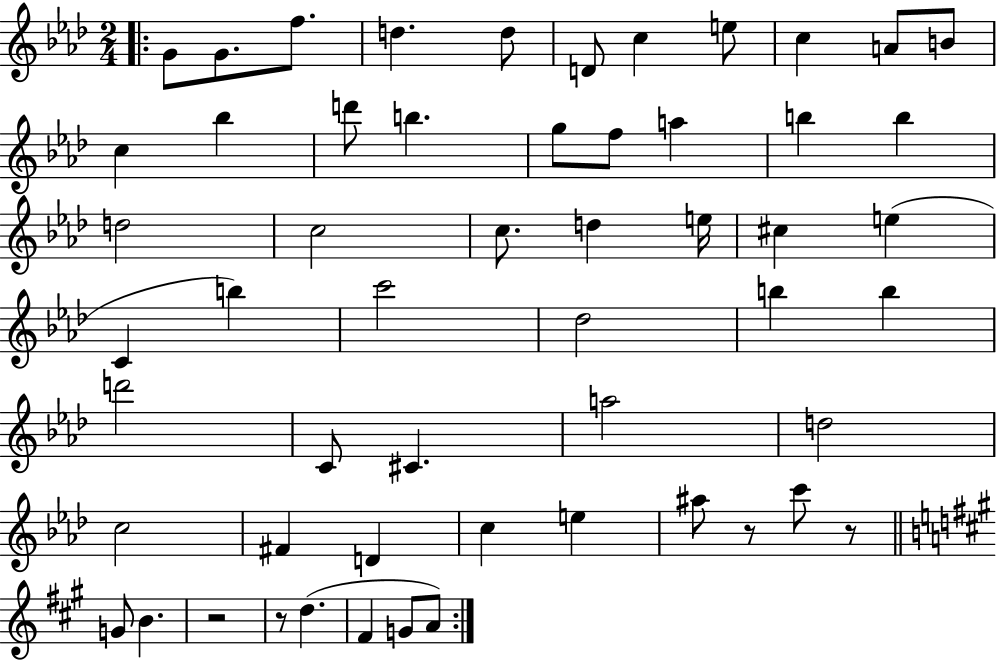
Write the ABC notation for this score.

X:1
T:
M:2/4
L:1/8
K:Ab
|: G G3/2 f3/2 | =d3 =d | =D c2 =e | c2 =A =B |
c2 b2 | =d' =b3 | g f =a2 | =b2 =b2 |
=d4 | c4 | c3/2 =d2 =e/2 | ^c2 (=e2 |
C2 =b2) | c'4 | d4 | =b2 =b2 |
=d'4 | C ^C3 | =a4 | =d4 |
c4 | ^F2 =D2 | c2 =e2 | ^a z c' z ||
K:A
=G B3 | z4 | z (d3 | F2 =G A) :|